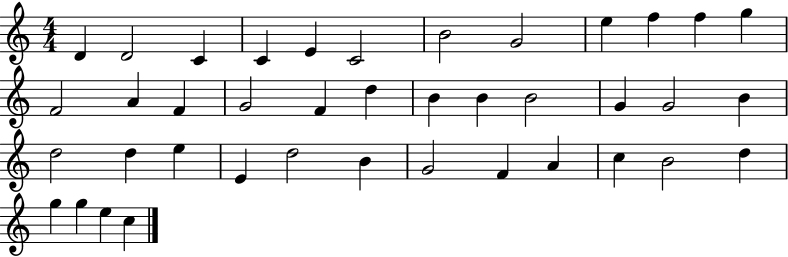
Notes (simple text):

D4/q D4/h C4/q C4/q E4/q C4/h B4/h G4/h E5/q F5/q F5/q G5/q F4/h A4/q F4/q G4/h F4/q D5/q B4/q B4/q B4/h G4/q G4/h B4/q D5/h D5/q E5/q E4/q D5/h B4/q G4/h F4/q A4/q C5/q B4/h D5/q G5/q G5/q E5/q C5/q